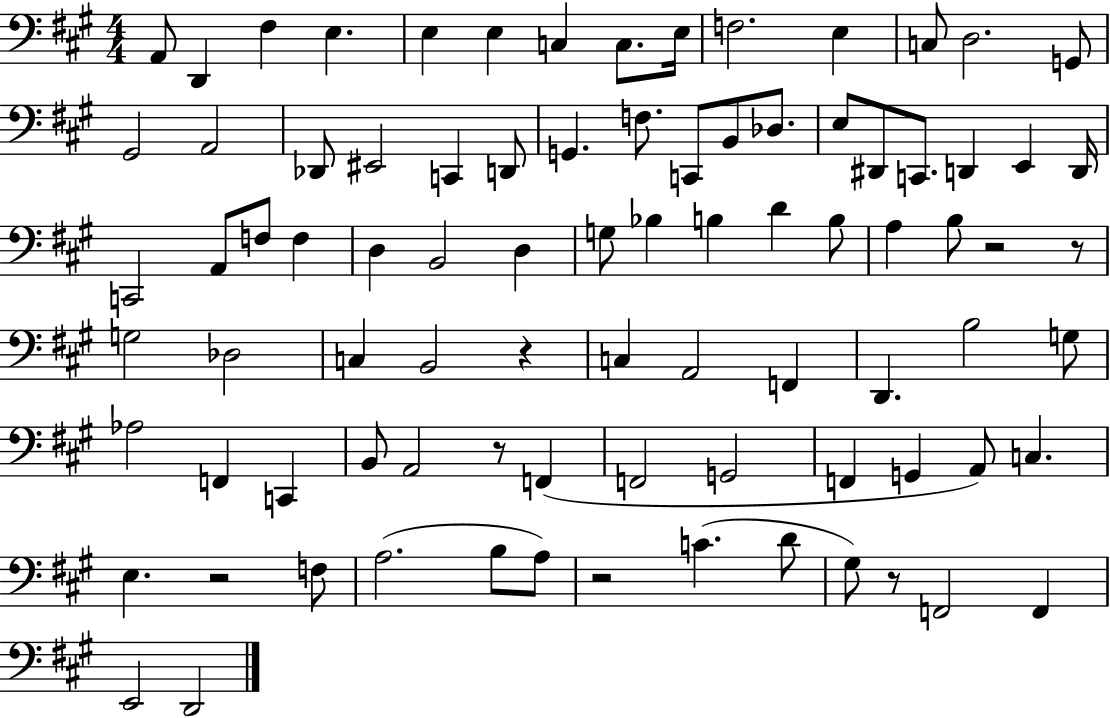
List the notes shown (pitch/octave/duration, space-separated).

A2/e D2/q F#3/q E3/q. E3/q E3/q C3/q C3/e. E3/s F3/h. E3/q C3/e D3/h. G2/e G#2/h A2/h Db2/e E#2/h C2/q D2/e G2/q. F3/e. C2/e B2/e Db3/e. E3/e D#2/e C2/e. D2/q E2/q D2/s C2/h A2/e F3/e F3/q D3/q B2/h D3/q G3/e Bb3/q B3/q D4/q B3/e A3/q B3/e R/h R/e G3/h Db3/h C3/q B2/h R/q C3/q A2/h F2/q D2/q. B3/h G3/e Ab3/h F2/q C2/q B2/e A2/h R/e F2/q F2/h G2/h F2/q G2/q A2/e C3/q. E3/q. R/h F3/e A3/h. B3/e A3/e R/h C4/q. D4/e G#3/e R/e F2/h F2/q E2/h D2/h